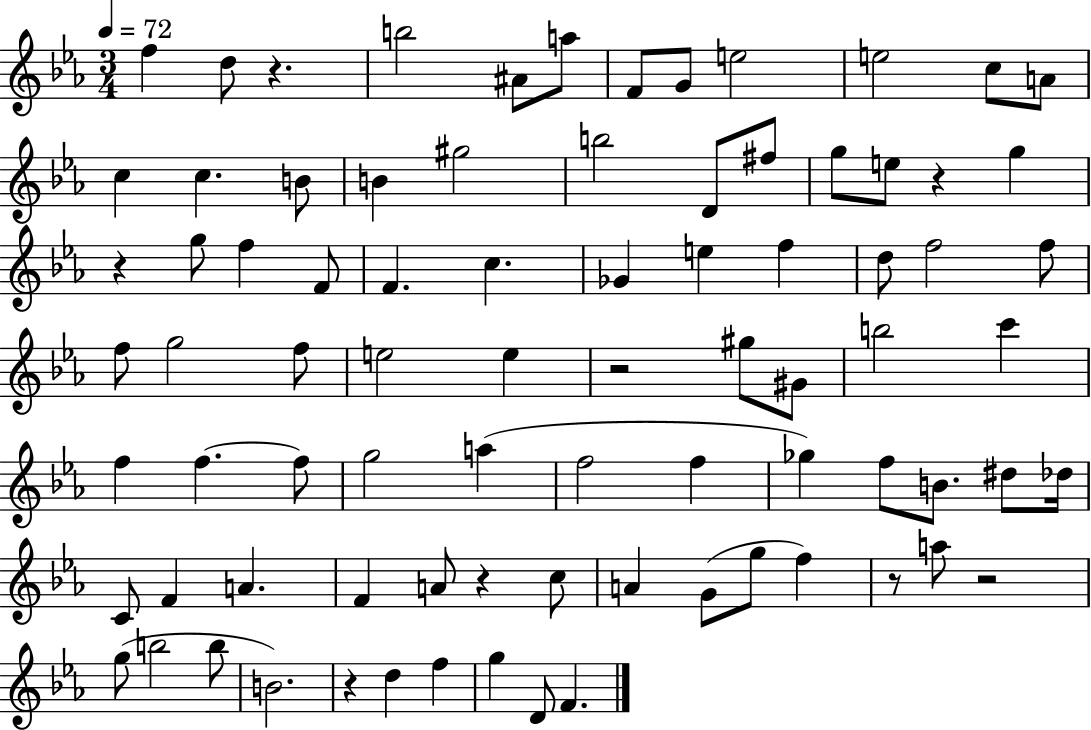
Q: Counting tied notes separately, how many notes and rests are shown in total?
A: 82